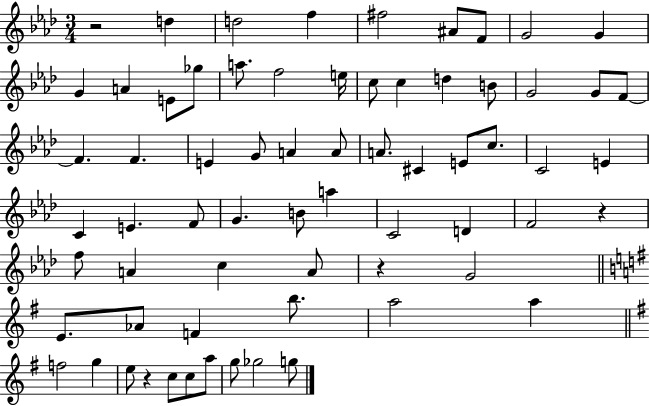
{
  \clef treble
  \numericTimeSignature
  \time 3/4
  \key aes \major
  r2 d''4 | d''2 f''4 | fis''2 ais'8 f'8 | g'2 g'4 | \break g'4 a'4 e'8 ges''8 | a''8. f''2 e''16 | c''8 c''4 d''4 b'8 | g'2 g'8 f'8~ | \break f'4. f'4. | e'4 g'8 a'4 a'8 | a'8. cis'4 e'8 c''8. | c'2 e'4 | \break c'4 e'4. f'8 | g'4. b'8 a''4 | c'2 d'4 | f'2 r4 | \break f''8 a'4 c''4 a'8 | r4 g'2 | \bar "||" \break \key g \major e'8. aes'8 f'4 b''8. | a''2 a''4 | \bar "||" \break \key e \minor f''2 g''4 | e''8 r4 c''8 c''8 a''8 | g''8 ges''2 g''8 | \bar "|."
}